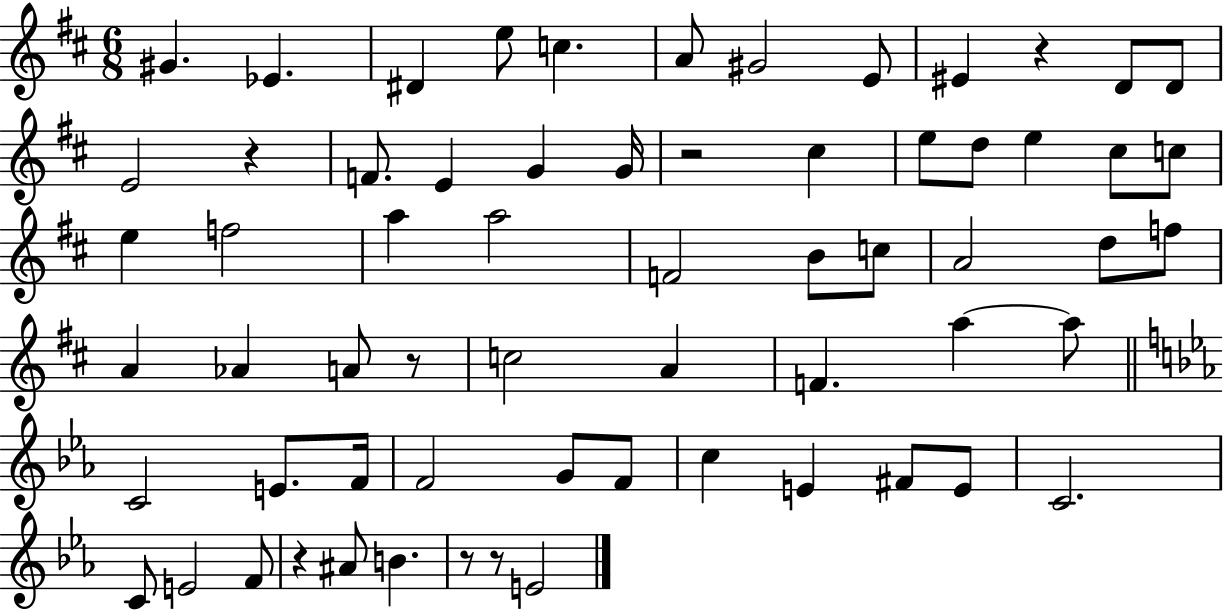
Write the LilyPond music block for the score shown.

{
  \clef treble
  \numericTimeSignature
  \time 6/8
  \key d \major
  gis'4. ees'4. | dis'4 e''8 c''4. | a'8 gis'2 e'8 | eis'4 r4 d'8 d'8 | \break e'2 r4 | f'8. e'4 g'4 g'16 | r2 cis''4 | e''8 d''8 e''4 cis''8 c''8 | \break e''4 f''2 | a''4 a''2 | f'2 b'8 c''8 | a'2 d''8 f''8 | \break a'4 aes'4 a'8 r8 | c''2 a'4 | f'4. a''4~ a''8 | \bar "||" \break \key ees \major c'2 e'8. f'16 | f'2 g'8 f'8 | c''4 e'4 fis'8 e'8 | c'2. | \break c'8 e'2 f'8 | r4 ais'8 b'4. | r8 r8 e'2 | \bar "|."
}